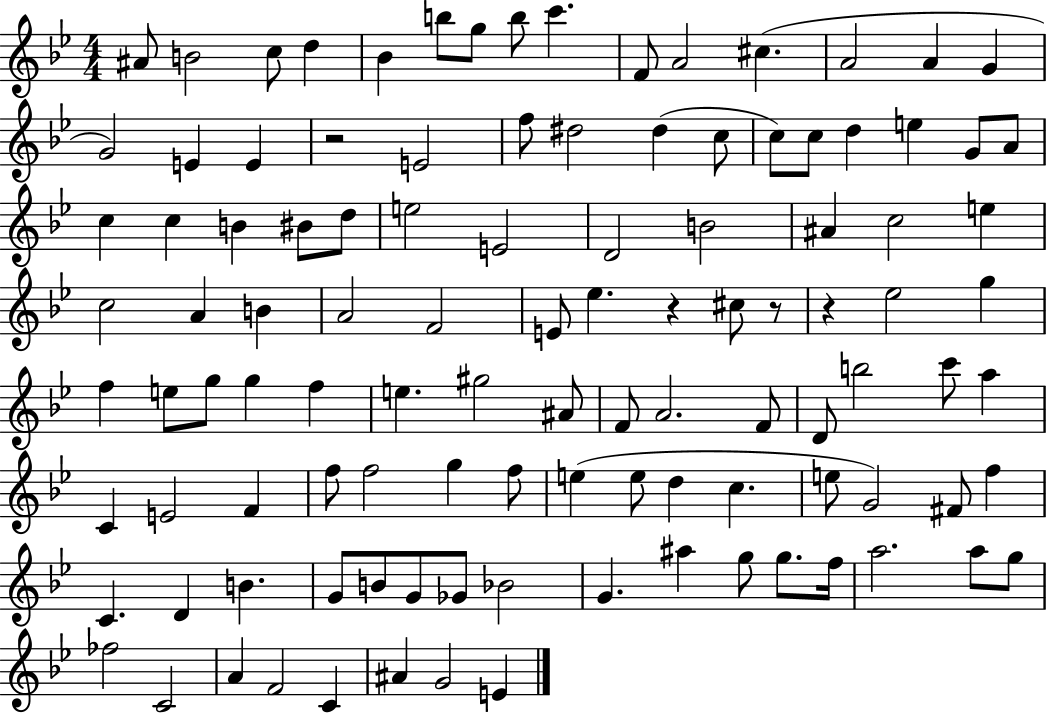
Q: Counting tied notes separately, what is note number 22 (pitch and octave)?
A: D#5